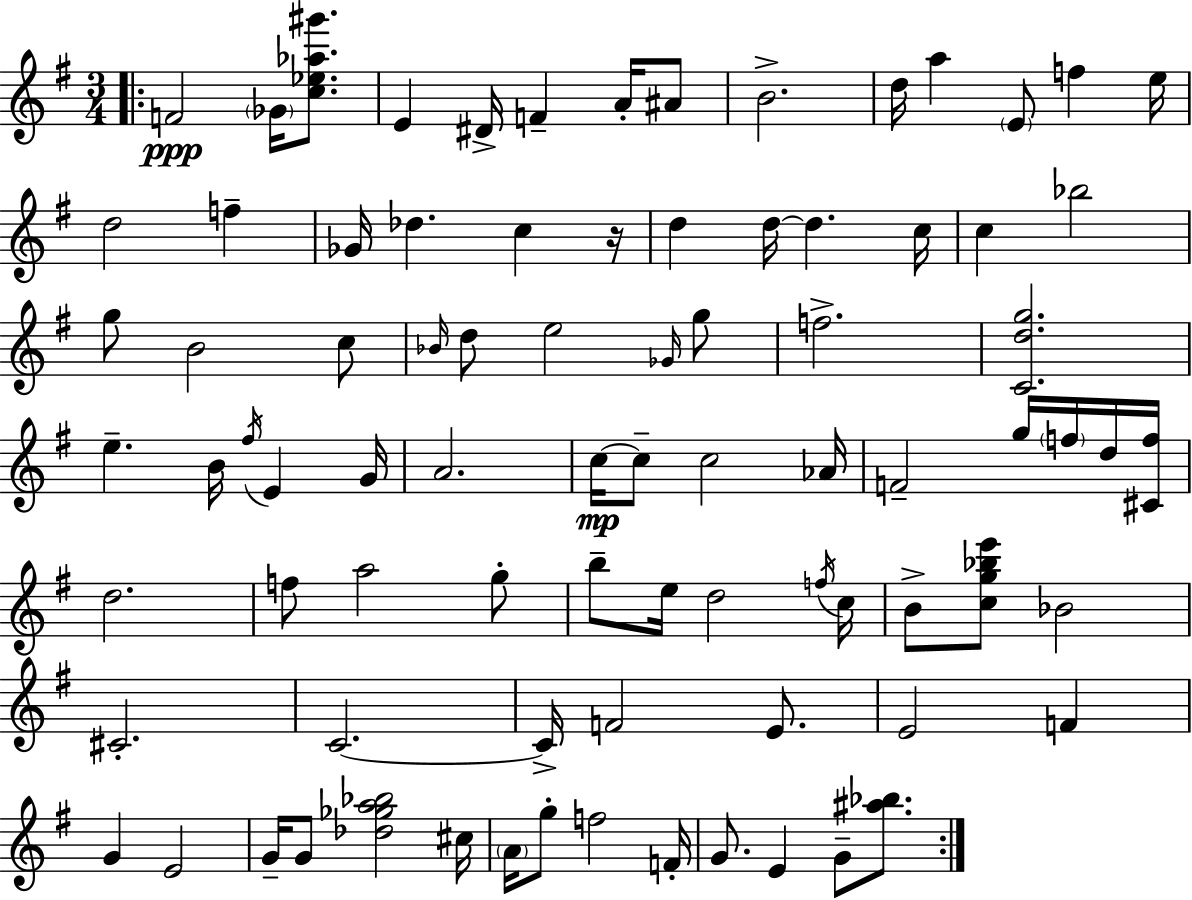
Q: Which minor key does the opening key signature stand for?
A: E minor